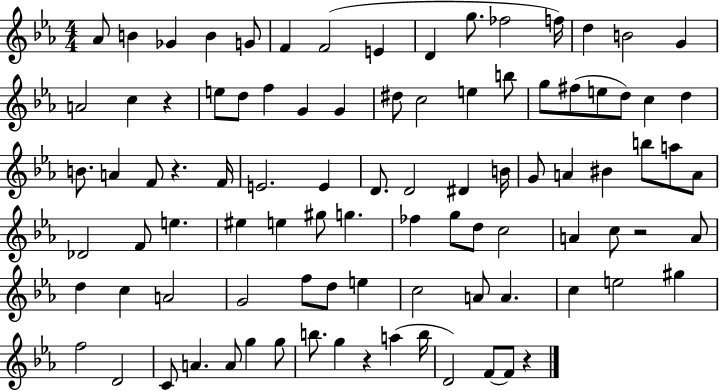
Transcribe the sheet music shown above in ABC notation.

X:1
T:
M:4/4
L:1/8
K:Eb
A =B2 _G2 =B2 =G | F2 (F4 =E2 | D2 g3/2 _f4 =f/2) | d2 =B4 G2 |
=A4 c2 z2 | =e d f2 G2 G2 | ^d c4 =e2 =b | g (^f =e d) c2 d2 |
=B3/2 =A2 F z3 F/2 | =E6 =E2 | D3/2 D4 ^D2 =B/2 | G =A2 ^B2 =b =a =A |
_D4 F =e3 | ^e2 =e2 ^g =g3 | _f2 g d c4 | =A2 c z4 =A |
d2 c2 =A4 | G4 f d =e2 | c4 =A =A3 | c2 =e4 ^g2 |
f4 D4 | C =A3 =A g2 g | =b3/2 g2 z2 (=a2 =b/2 | D4) F- F z2 |]